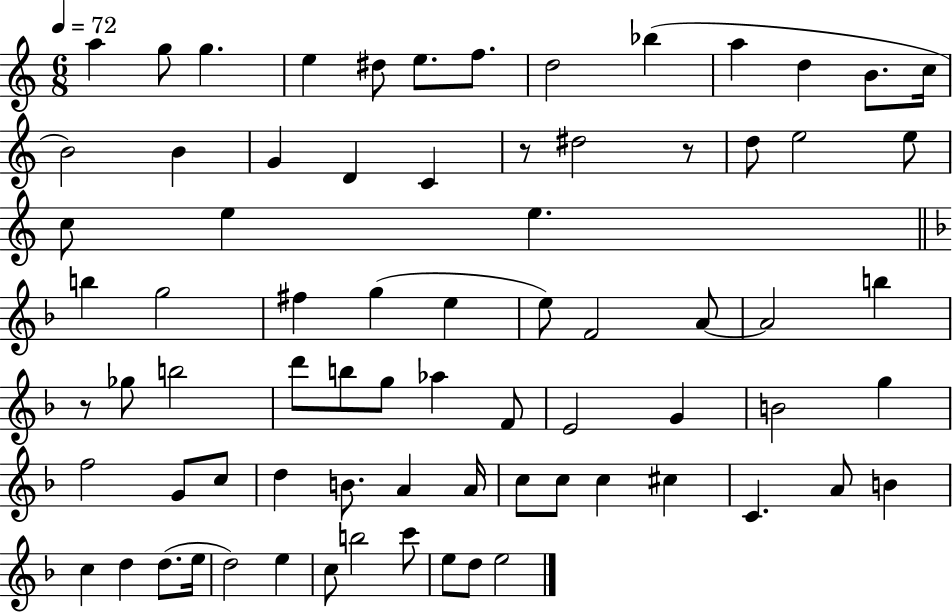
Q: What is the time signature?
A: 6/8